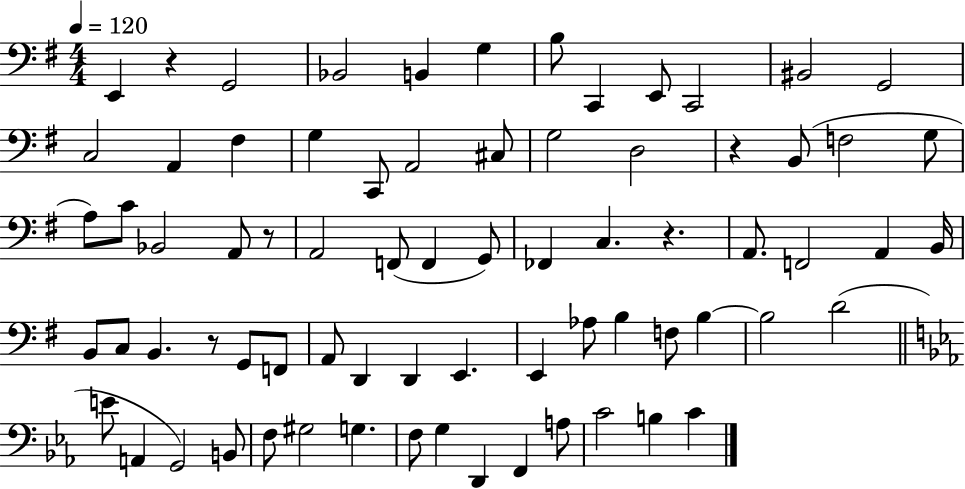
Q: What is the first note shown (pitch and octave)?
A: E2